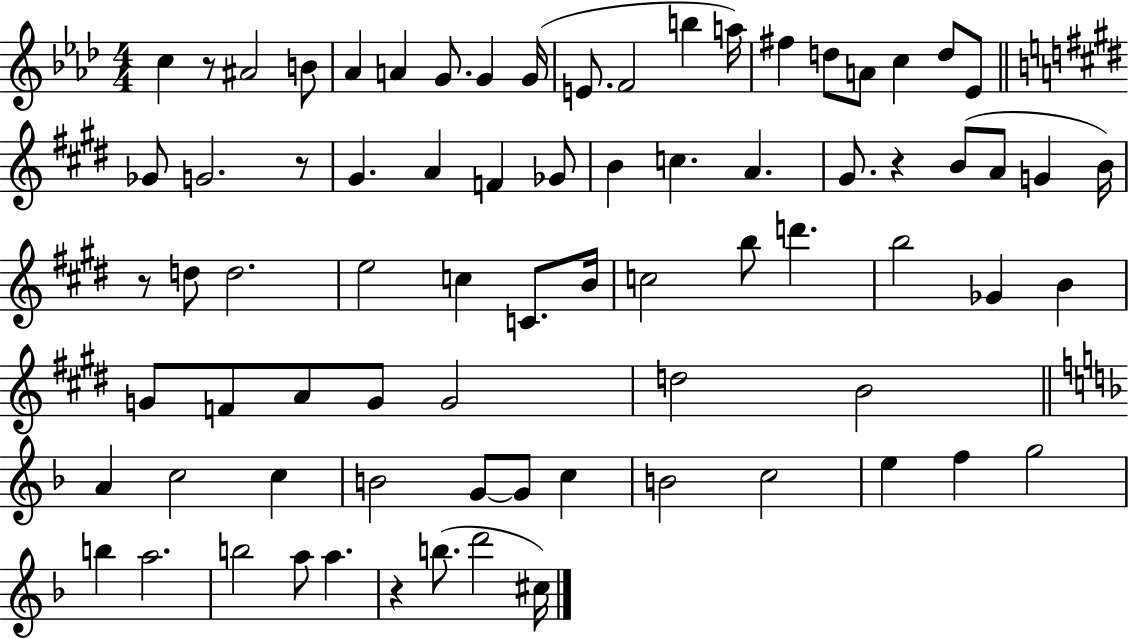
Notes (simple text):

C5/q R/e A#4/h B4/e Ab4/q A4/q G4/e. G4/q G4/s E4/e. F4/h B5/q A5/s F#5/q D5/e A4/e C5/q D5/e Eb4/e Gb4/e G4/h. R/e G#4/q. A4/q F4/q Gb4/e B4/q C5/q. A4/q. G#4/e. R/q B4/e A4/e G4/q B4/s R/e D5/e D5/h. E5/h C5/q C4/e. B4/s C5/h B5/e D6/q. B5/h Gb4/q B4/q G4/e F4/e A4/e G4/e G4/h D5/h B4/h A4/q C5/h C5/q B4/h G4/e G4/e C5/q B4/h C5/h E5/q F5/q G5/h B5/q A5/h. B5/h A5/e A5/q. R/q B5/e. D6/h C#5/s